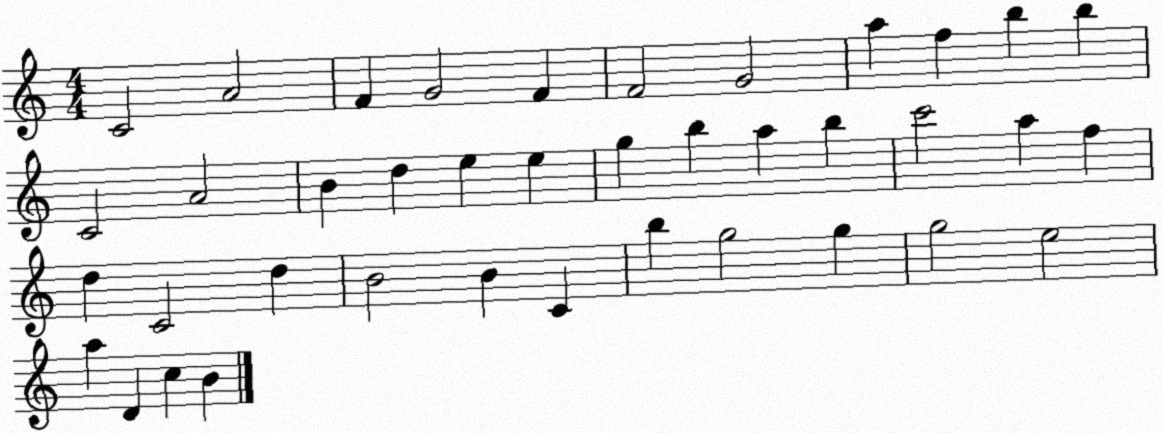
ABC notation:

X:1
T:
M:4/4
L:1/8
K:C
C4 A4 | F2 G4 F2 | F4 G4 | a2 f2 b2 b2 |
C4 A4 | B2 d2 e2 e2 | g2 b2 a2 b2 | c'4 a2 f2 |
d2 C4 d2 | B4 B2 C2 | b2 g4 g2 | g4 e4 |
a2 D2 c2 B2 |]